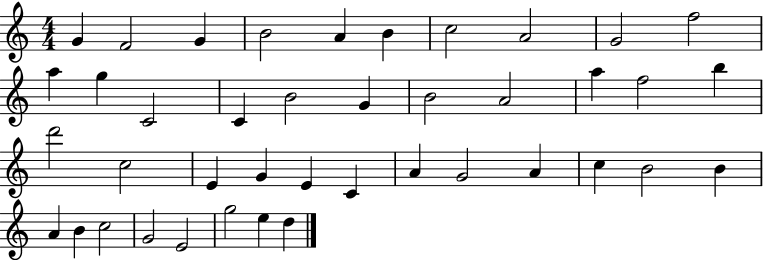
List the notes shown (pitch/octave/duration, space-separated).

G4/q F4/h G4/q B4/h A4/q B4/q C5/h A4/h G4/h F5/h A5/q G5/q C4/h C4/q B4/h G4/q B4/h A4/h A5/q F5/h B5/q D6/h C5/h E4/q G4/q E4/q C4/q A4/q G4/h A4/q C5/q B4/h B4/q A4/q B4/q C5/h G4/h E4/h G5/h E5/q D5/q